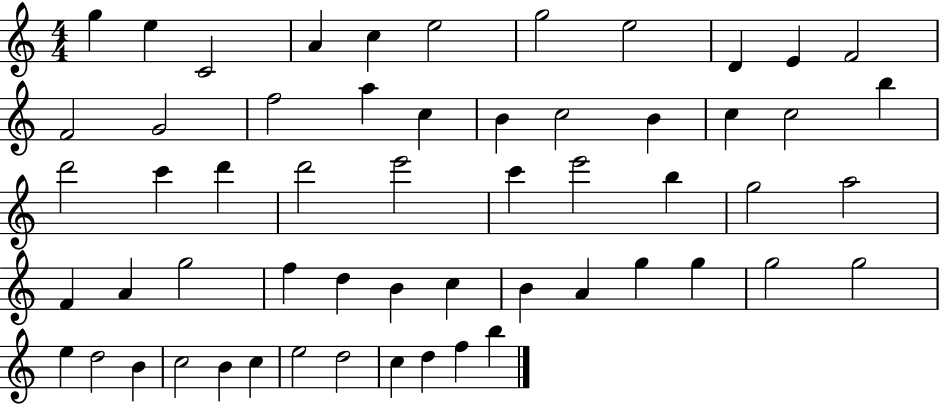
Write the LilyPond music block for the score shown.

{
  \clef treble
  \numericTimeSignature
  \time 4/4
  \key c \major
  g''4 e''4 c'2 | a'4 c''4 e''2 | g''2 e''2 | d'4 e'4 f'2 | \break f'2 g'2 | f''2 a''4 c''4 | b'4 c''2 b'4 | c''4 c''2 b''4 | \break d'''2 c'''4 d'''4 | d'''2 e'''2 | c'''4 e'''2 b''4 | g''2 a''2 | \break f'4 a'4 g''2 | f''4 d''4 b'4 c''4 | b'4 a'4 g''4 g''4 | g''2 g''2 | \break e''4 d''2 b'4 | c''2 b'4 c''4 | e''2 d''2 | c''4 d''4 f''4 b''4 | \break \bar "|."
}